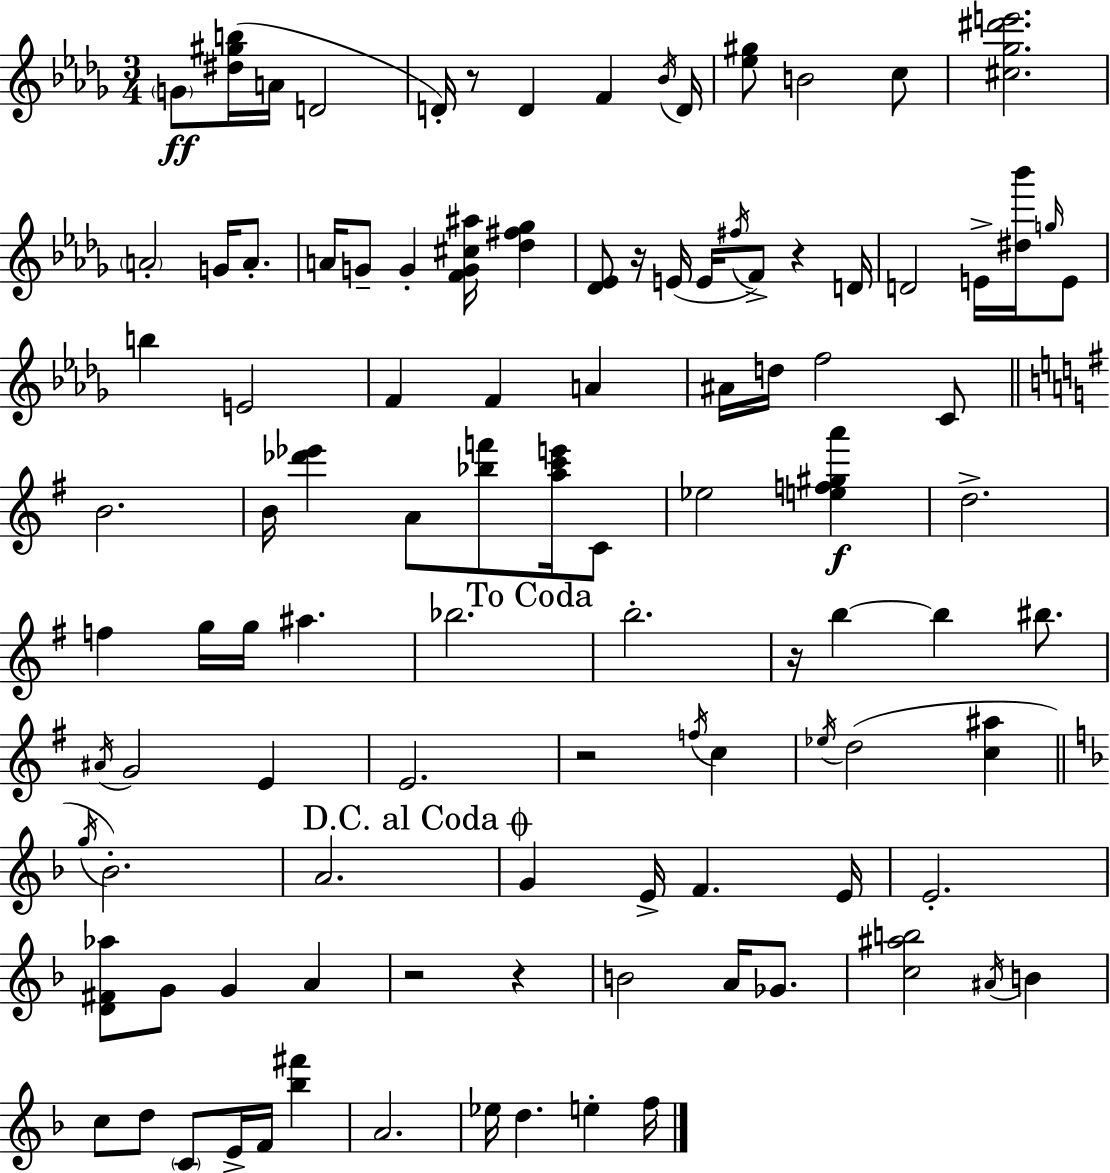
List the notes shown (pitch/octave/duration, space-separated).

G4/e [D#5,G#5,B5]/s A4/s D4/h D4/s R/e D4/q F4/q {Bb4/s} D4/s [Eb5,G#5]/e B4/h C5/e [C#5,Gb5,D#6,E6]/h. A4/h G4/s A4/e. A4/s G4/e G4/q [F4,G4,C#5,A#5]/s [Db5,F#5,Gb5]/q [Db4,Eb4]/e R/s E4/s E4/s {F#5/s} F4/e R/q D4/s D4/h E4/s [D#5,Bb6]/s {G5/s} E4/e B5/q E4/h F4/q F4/q A4/q A#4/s D5/s F5/h C4/e B4/h. B4/s [Db6,Eb6]/q A4/e [Bb5,F6]/e [A5,C6,E6]/s C4/e Eb5/h [E5,F5,G#5,A6]/q D5/h. F5/q G5/s G5/s A#5/q. Bb5/h. B5/h. R/s B5/q B5/q B#5/e. {A#4/s} G4/h E4/q E4/h. R/h {F5/s} C5/q {Eb5/s} D5/h [C5,A#5]/q {G5/s} Bb4/h. A4/h. G4/q E4/s F4/q. E4/s E4/h. [D4,F#4,Ab5]/e G4/e G4/q A4/q R/h R/q B4/h A4/s Gb4/e. [C5,A#5,B5]/h {A#4/s} B4/q C5/e D5/e C4/e E4/s F4/s [Bb5,F#6]/q A4/h. Eb5/s D5/q. E5/q F5/s